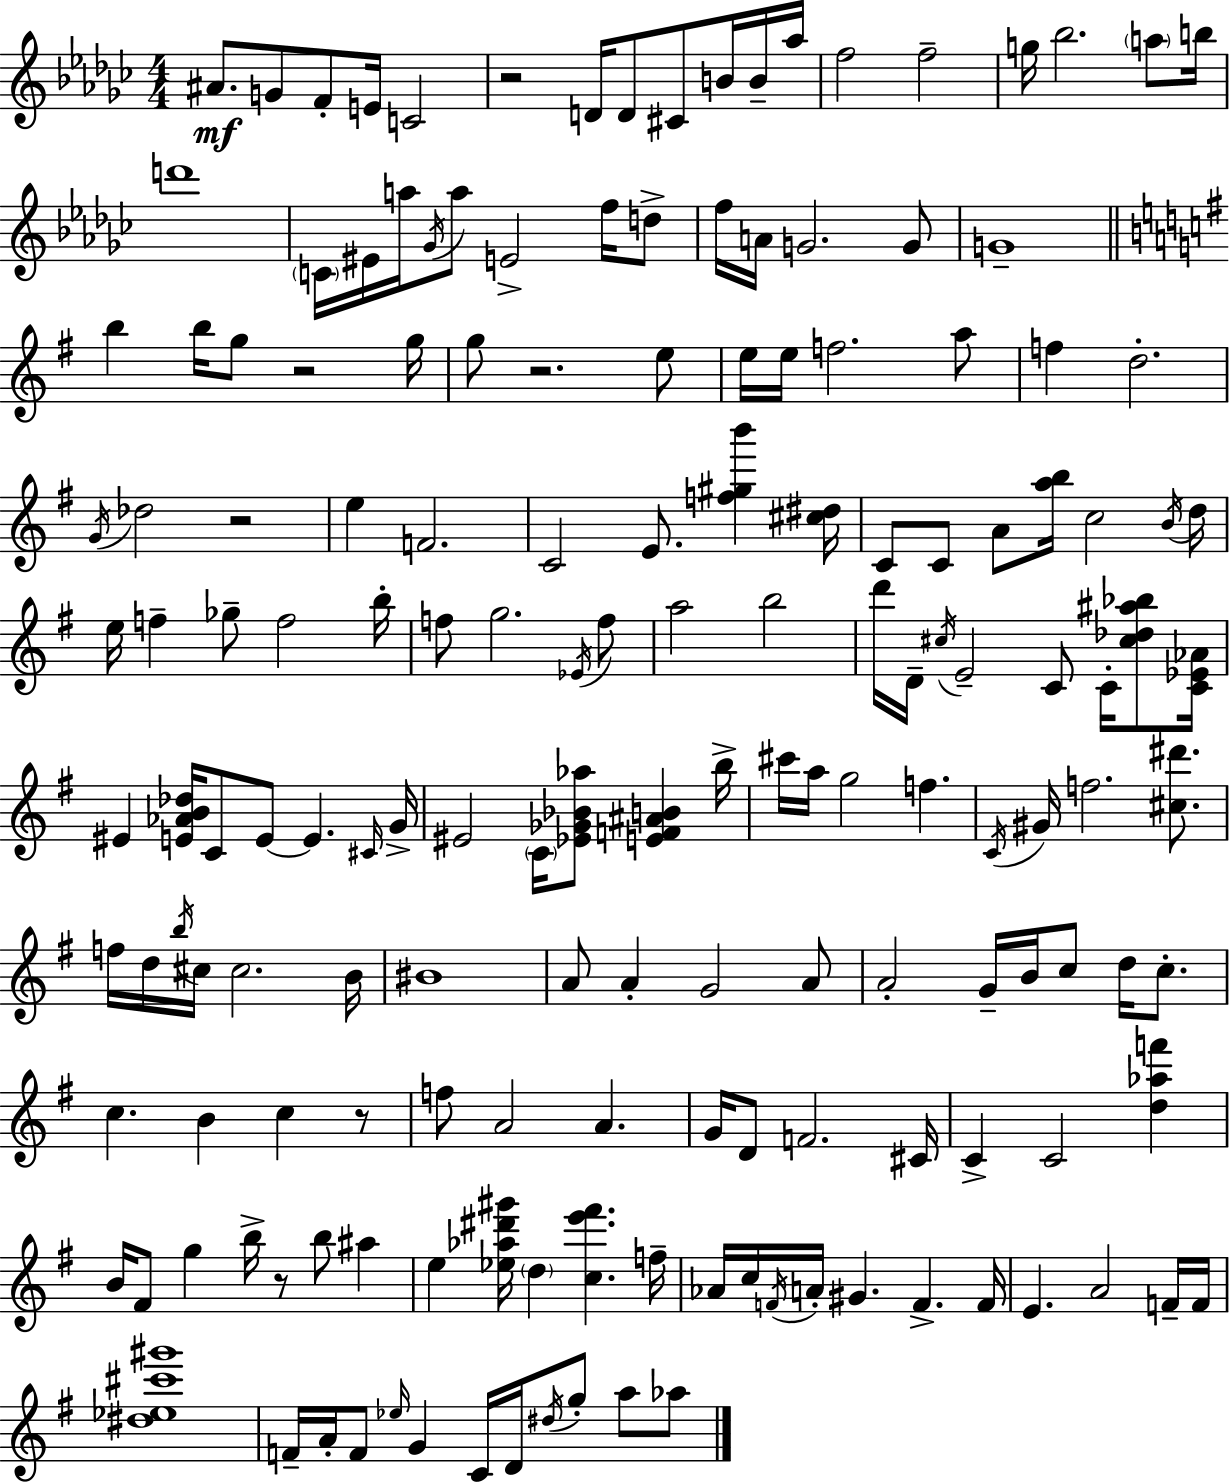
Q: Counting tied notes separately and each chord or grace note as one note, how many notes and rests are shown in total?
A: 167